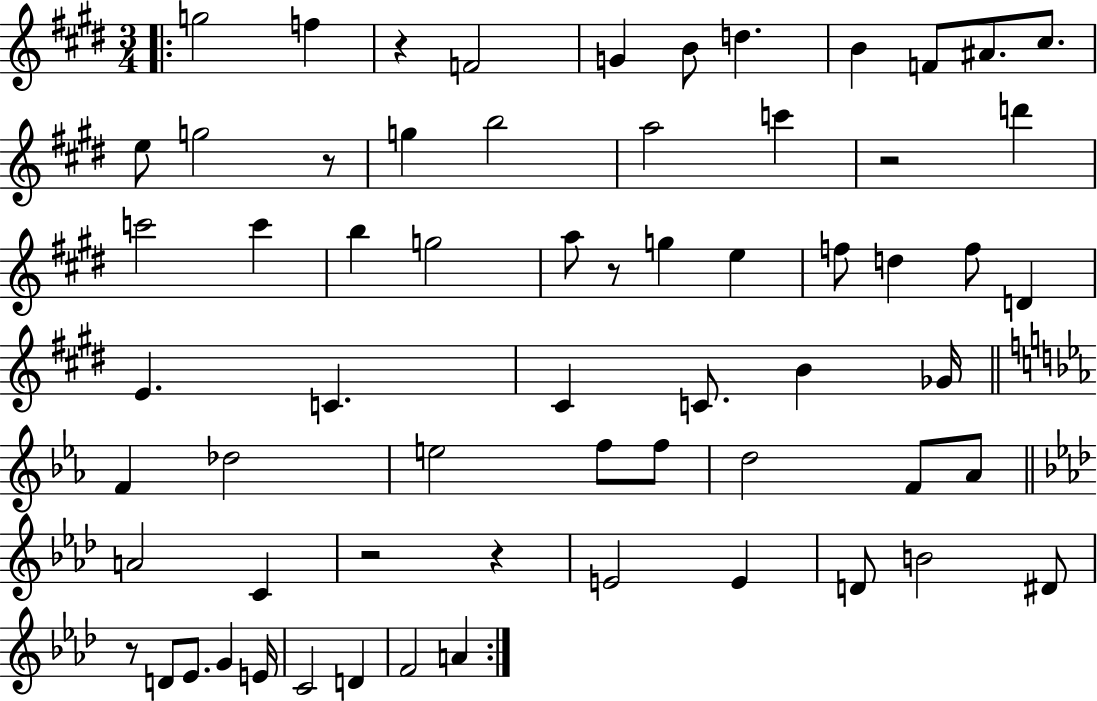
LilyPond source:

{
  \clef treble
  \numericTimeSignature
  \time 3/4
  \key e \major
  \repeat volta 2 { \bar ".|:" g''2 f''4 | r4 f'2 | g'4 b'8 d''4. | b'4 f'8 ais'8. cis''8. | \break e''8 g''2 r8 | g''4 b''2 | a''2 c'''4 | r2 d'''4 | \break c'''2 c'''4 | b''4 g''2 | a''8 r8 g''4 e''4 | f''8 d''4 f''8 d'4 | \break e'4. c'4. | cis'4 c'8. b'4 ges'16 | \bar "||" \break \key c \minor f'4 des''2 | e''2 f''8 f''8 | d''2 f'8 aes'8 | \bar "||" \break \key aes \major a'2 c'4 | r2 r4 | e'2 e'4 | d'8 b'2 dis'8 | \break r8 d'8 ees'8. g'4 e'16 | c'2 d'4 | f'2 a'4 | }
}